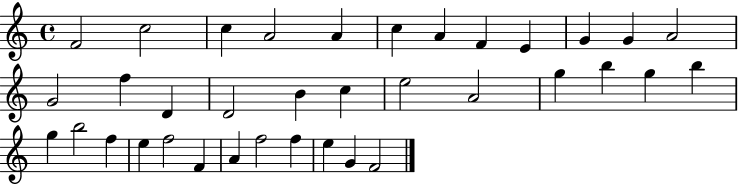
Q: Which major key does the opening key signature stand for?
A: C major